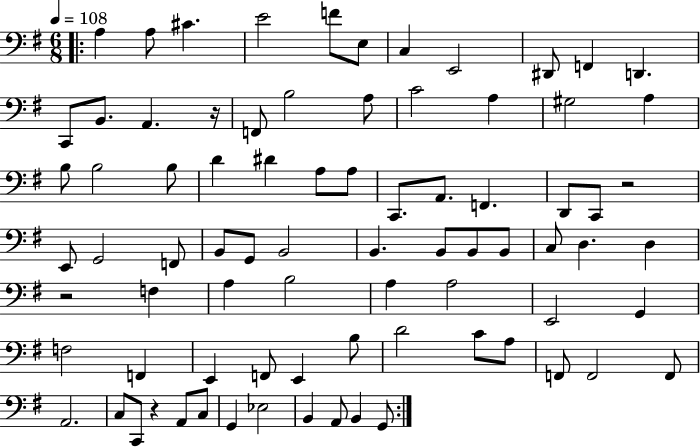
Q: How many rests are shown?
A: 4